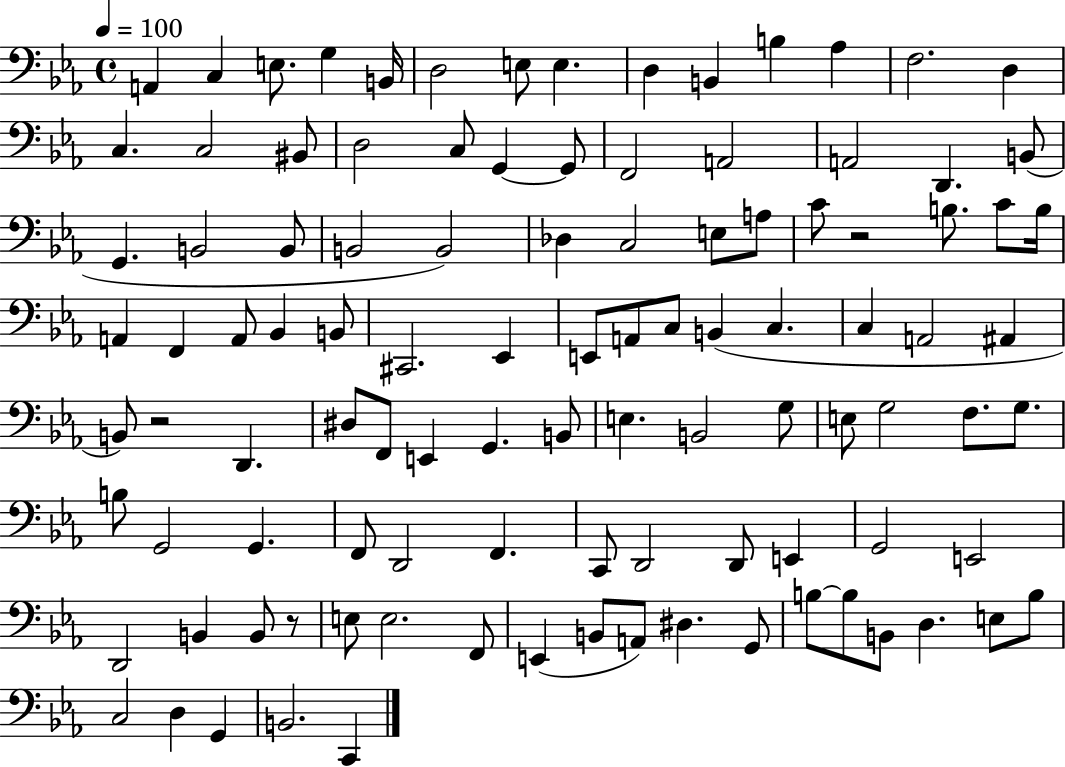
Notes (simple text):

A2/q C3/q E3/e. G3/q B2/s D3/h E3/e E3/q. D3/q B2/q B3/q Ab3/q F3/h. D3/q C3/q. C3/h B#2/e D3/h C3/e G2/q G2/e F2/h A2/h A2/h D2/q. B2/e G2/q. B2/h B2/e B2/h B2/h Db3/q C3/h E3/e A3/e C4/e R/h B3/e. C4/e B3/s A2/q F2/q A2/e Bb2/q B2/e C#2/h. Eb2/q E2/e A2/e C3/e B2/q C3/q. C3/q A2/h A#2/q B2/e R/h D2/q. D#3/e F2/e E2/q G2/q. B2/e E3/q. B2/h G3/e E3/e G3/h F3/e. G3/e. B3/e G2/h G2/q. F2/e D2/h F2/q. C2/e D2/h D2/e E2/q G2/h E2/h D2/h B2/q B2/e R/e E3/e E3/h. F2/e E2/q B2/e A2/e D#3/q. G2/e B3/e B3/e B2/e D3/q. E3/e B3/e C3/h D3/q G2/q B2/h. C2/q